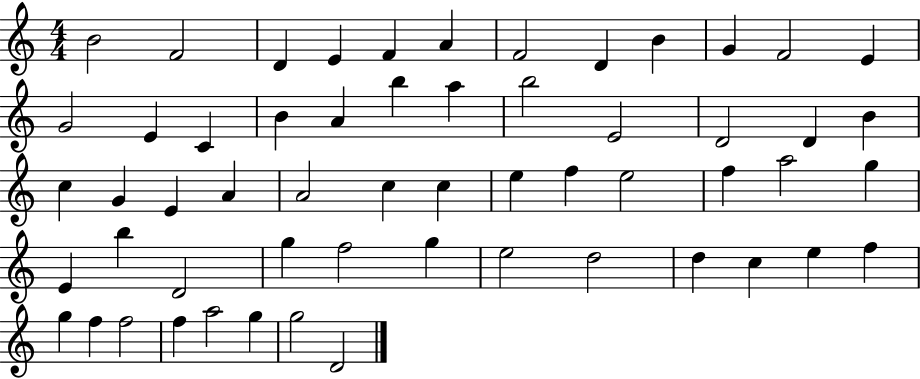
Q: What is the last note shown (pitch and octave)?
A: D4